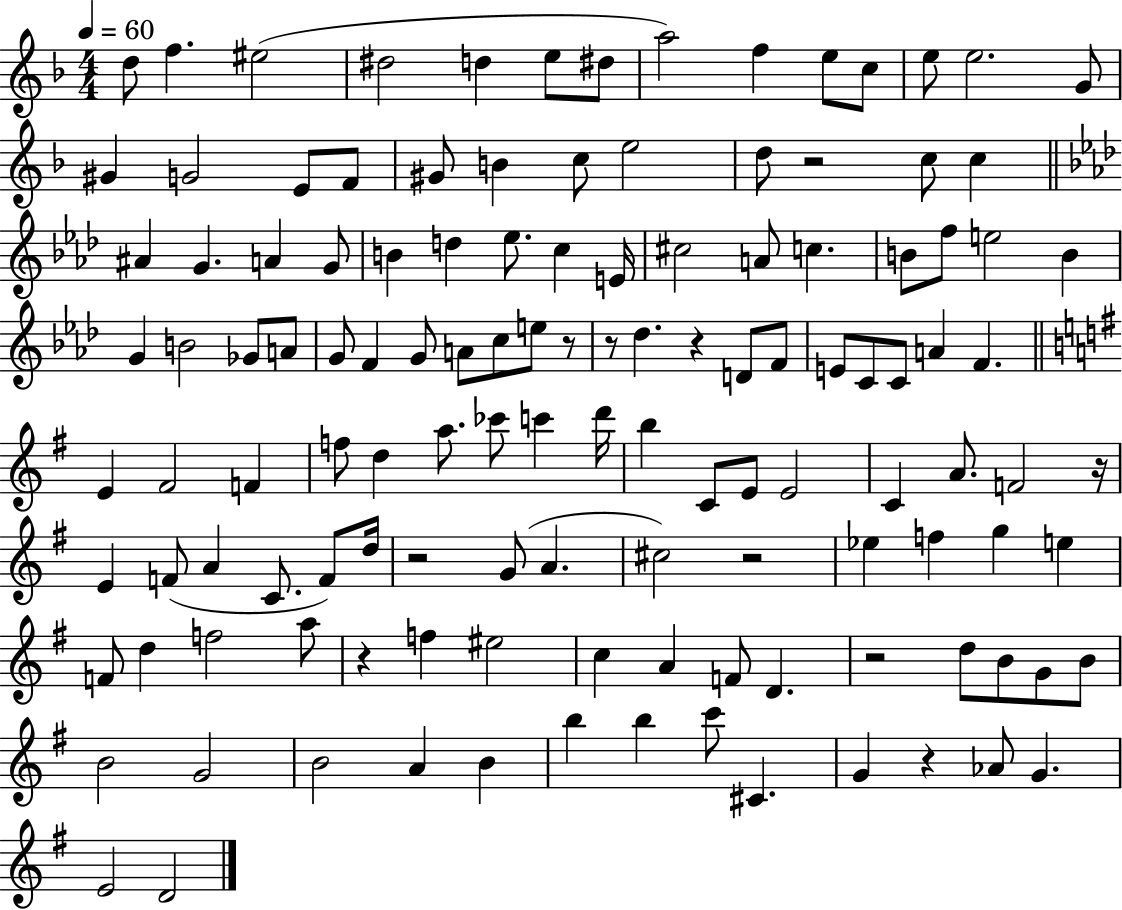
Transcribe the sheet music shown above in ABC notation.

X:1
T:
M:4/4
L:1/8
Q:1/4=60
K:F
d f3 (^e4 | ^d4 =d2 e ^d | a4) f2 e c | e e6 G |
^G2 =G4 E F | ^G =B2 c e4 | d z4 c c2 ||
K:Ab
^A2 G3 =A2 G | =B2 =d2 e3/2 c2 =E/2 | ^c4 =A =c3 | =B f =e4 =B2 |
G2 =B4 _G =A | G F2 G =A c =e z | z d3 z2 =D F | =E C C =A2 F3 ||
K:G
E2 F4 =F2 | =f d2 a3/2 _c' =c'2 d'/2 | b2 C E E4 | C2 A3/2 =F4 z/2 |
E2 (=F A2 C3/2 =F) d/2 | z4 (G A3 | ^c4) z4 | _e2 =f2 g2 =e2 |
=F d2 =f4 a | z2 =f2 ^e4 | c2 A2 =F D3 | z4 d B G B |
B4 G4 | B4 A2 B2 | b2 b2 c' ^C3 | G2 z2 _A G3 |
E4 D4 |]